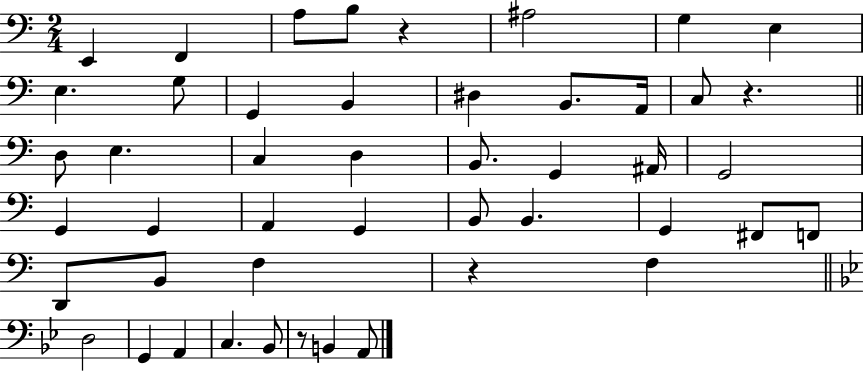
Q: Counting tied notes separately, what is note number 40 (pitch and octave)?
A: C3